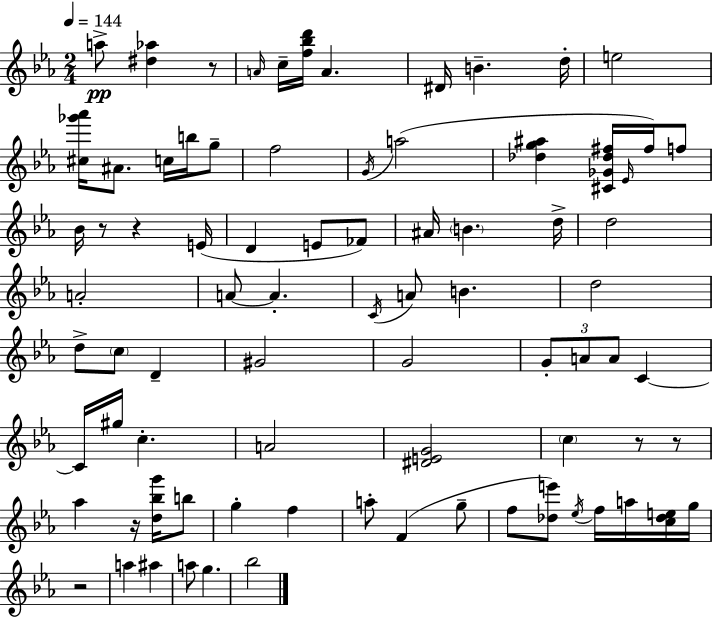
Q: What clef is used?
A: treble